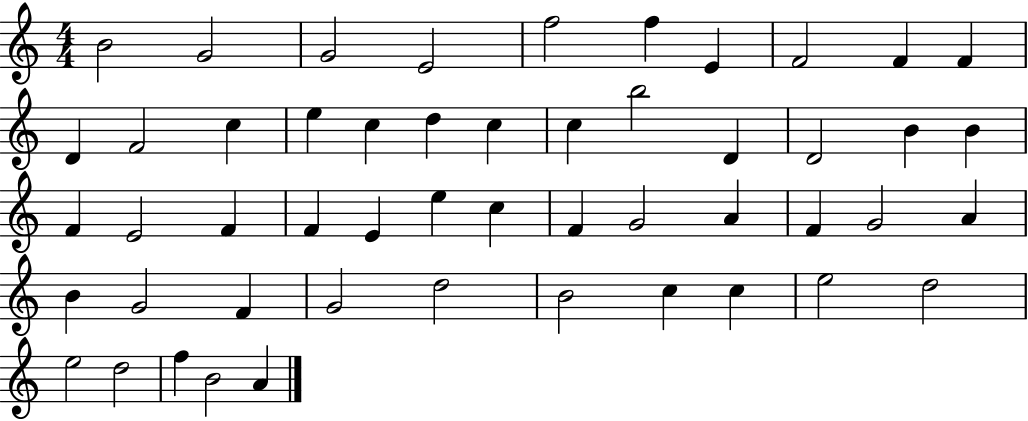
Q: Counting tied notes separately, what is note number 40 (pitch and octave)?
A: G4